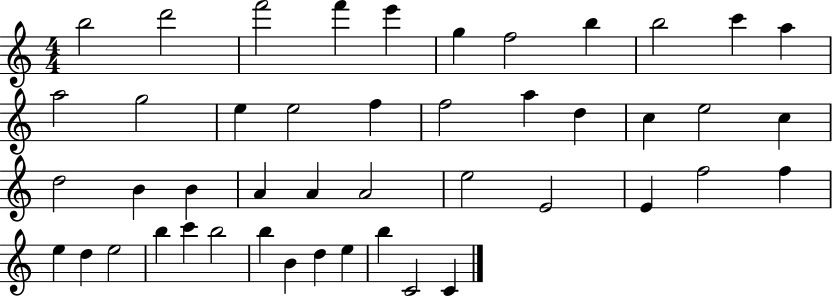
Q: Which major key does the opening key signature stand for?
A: C major